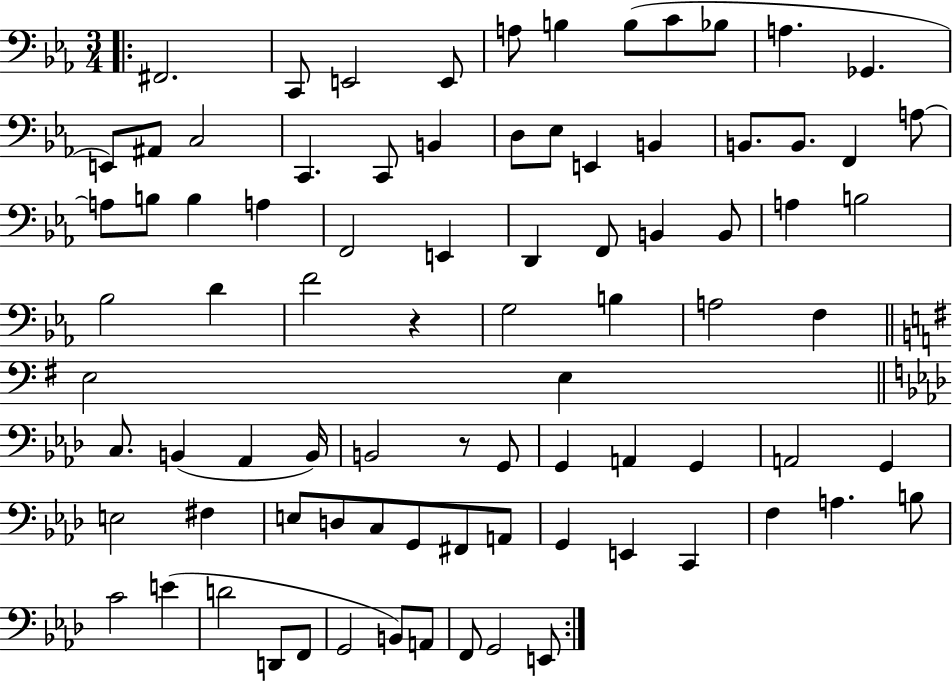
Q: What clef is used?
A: bass